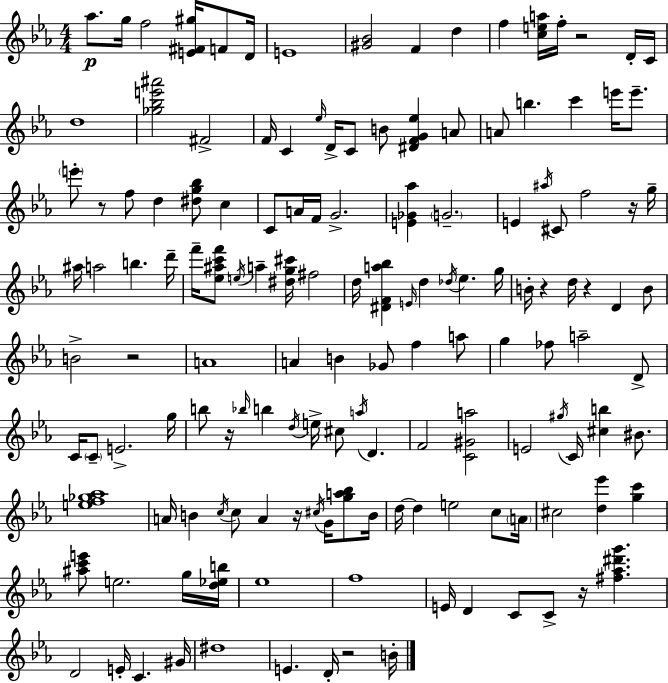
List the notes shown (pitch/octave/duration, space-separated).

Ab5/e. G5/s F5/h [E4,F#4,G#5]/s F4/e D4/s E4/w [G#4,Bb4]/h F4/q D5/q F5/q [C5,E5,A5]/s F5/s R/h D4/s C4/s D5/w [Gb5,Bb5,E6,A#6]/h F#4/h F4/s C4/q {Eb5/s} D4/s C4/e B4/e [D#4,F4,G4,Eb5]/q A4/e A4/e B5/q. C6/q E6/s E6/e. E6/e R/e F5/e D5/q [D#5,G5,Bb5]/e C5/q C4/e A4/s F4/s G4/h. [E4,Gb4,Ab5]/q G4/h. E4/q {A#5/s} C#4/e F5/h R/s G5/s A#5/s A5/h B5/q. D6/s F6/s [Eb5,A#5,C6,F6]/e {E5/s} A5/q [D#5,G5,C#6]/s F#5/h D5/s [D#4,F4,A5,Bb5]/q {E4/s} D5/q {Db5/s} Eb5/q. G5/s B4/s R/q D5/s R/q D4/q B4/e B4/h R/h A4/w A4/q B4/q Gb4/e F5/q A5/e G5/q Fb5/e A5/h D4/e C4/s C4/e E4/h. G5/s B5/e R/s {Bb5/s} B5/q {D5/s} E5/s C#5/e {A5/s} D4/q. F4/h [C4,G#4,A5]/h E4/h {G#5/s} C4/s [C#5,B5]/q B#4/e. [E5,F5,Gb5,Ab5]/w A4/s B4/q {C5/s} C5/e A4/q R/s {C#5/s} G4/s [G5,A5,Bb5]/e B4/s D5/s D5/q E5/h C5/e A4/s C#5/h [D5,Eb6]/q [G5,C6]/q [A#5,C6,E6]/e E5/h. G5/s [D5,Eb5,B5]/s Eb5/w F5/w E4/s D4/q C4/e C4/e R/s [F#5,Ab5,D#6,G6]/q. D4/h E4/s C4/q. G#4/s D#5/w E4/q. D4/s R/h B4/s